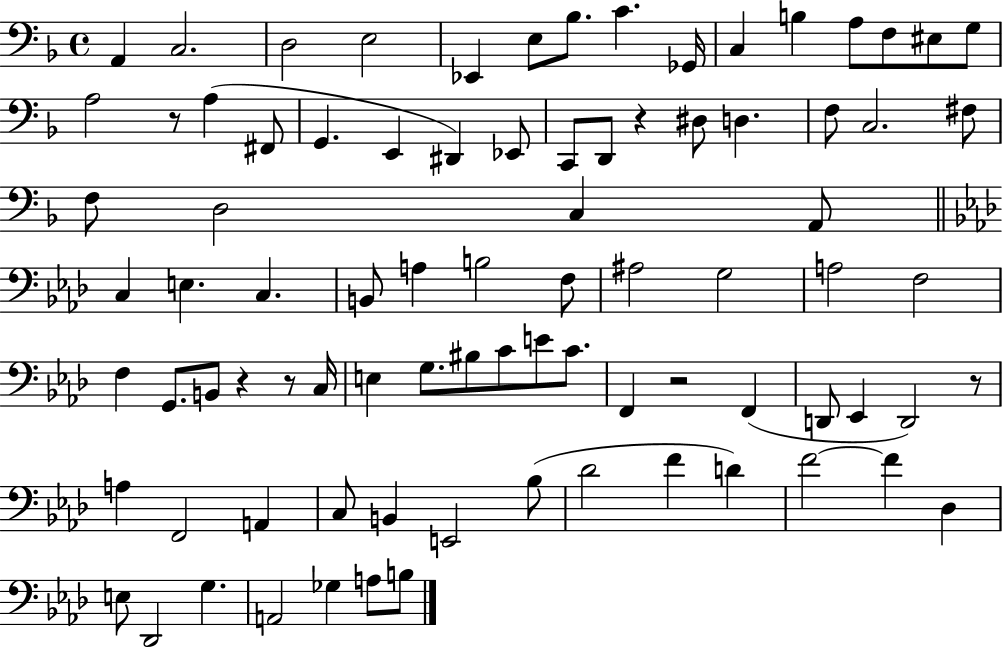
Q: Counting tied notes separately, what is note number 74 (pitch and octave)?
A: Db2